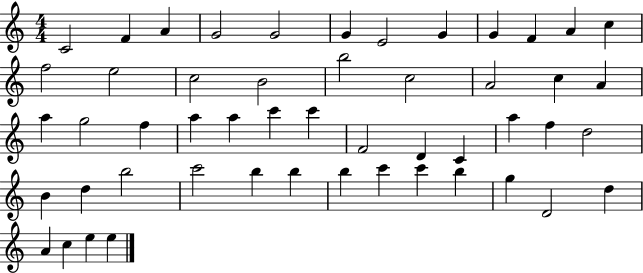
{
  \clef treble
  \numericTimeSignature
  \time 4/4
  \key c \major
  c'2 f'4 a'4 | g'2 g'2 | g'4 e'2 g'4 | g'4 f'4 a'4 c''4 | \break f''2 e''2 | c''2 b'2 | b''2 c''2 | a'2 c''4 a'4 | \break a''4 g''2 f''4 | a''4 a''4 c'''4 c'''4 | f'2 d'4 c'4 | a''4 f''4 d''2 | \break b'4 d''4 b''2 | c'''2 b''4 b''4 | b''4 c'''4 c'''4 b''4 | g''4 d'2 d''4 | \break a'4 c''4 e''4 e''4 | \bar "|."
}